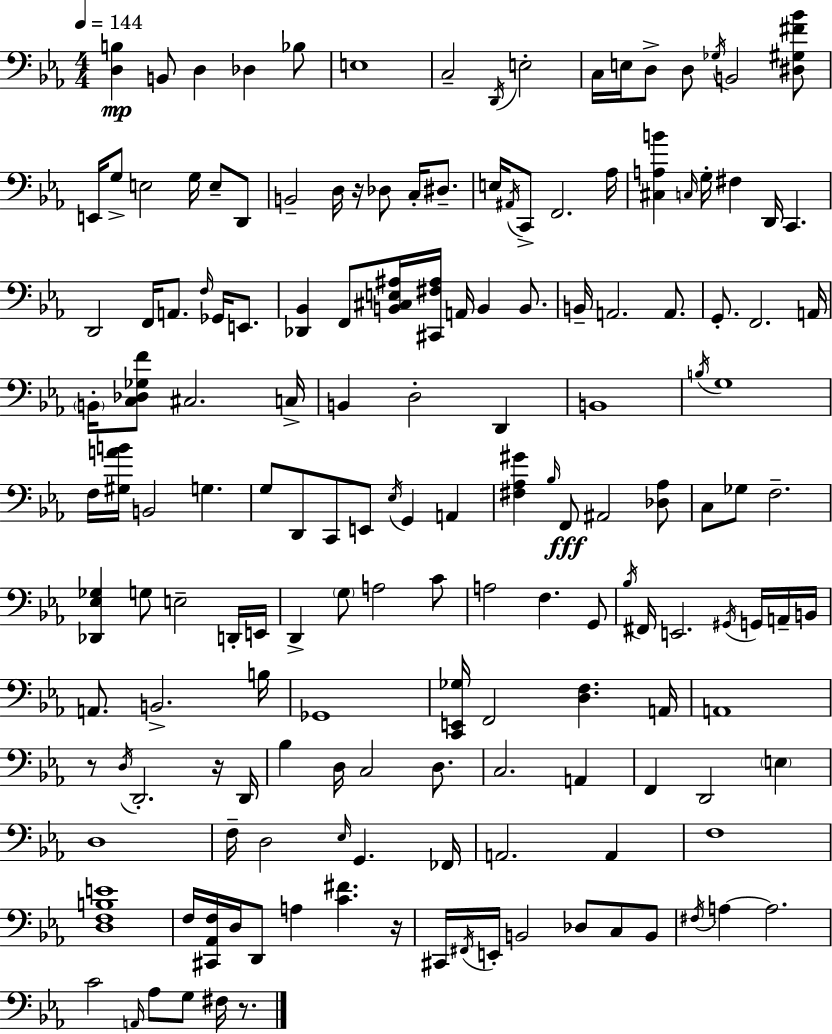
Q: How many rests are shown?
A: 5